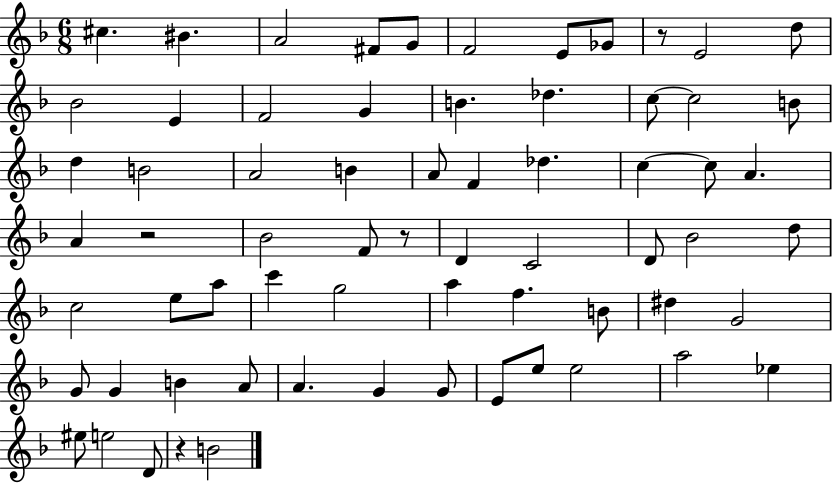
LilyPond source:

{
  \clef treble
  \numericTimeSignature
  \time 6/8
  \key f \major
  cis''4. bis'4. | a'2 fis'8 g'8 | f'2 e'8 ges'8 | r8 e'2 d''8 | \break bes'2 e'4 | f'2 g'4 | b'4. des''4. | c''8~ c''2 b'8 | \break d''4 b'2 | a'2 b'4 | a'8 f'4 des''4. | c''4~ c''8 a'4. | \break a'4 r2 | bes'2 f'8 r8 | d'4 c'2 | d'8 bes'2 d''8 | \break c''2 e''8 a''8 | c'''4 g''2 | a''4 f''4. b'8 | dis''4 g'2 | \break g'8 g'4 b'4 a'8 | a'4. g'4 g'8 | e'8 e''8 e''2 | a''2 ees''4 | \break eis''8 e''2 d'8 | r4 b'2 | \bar "|."
}